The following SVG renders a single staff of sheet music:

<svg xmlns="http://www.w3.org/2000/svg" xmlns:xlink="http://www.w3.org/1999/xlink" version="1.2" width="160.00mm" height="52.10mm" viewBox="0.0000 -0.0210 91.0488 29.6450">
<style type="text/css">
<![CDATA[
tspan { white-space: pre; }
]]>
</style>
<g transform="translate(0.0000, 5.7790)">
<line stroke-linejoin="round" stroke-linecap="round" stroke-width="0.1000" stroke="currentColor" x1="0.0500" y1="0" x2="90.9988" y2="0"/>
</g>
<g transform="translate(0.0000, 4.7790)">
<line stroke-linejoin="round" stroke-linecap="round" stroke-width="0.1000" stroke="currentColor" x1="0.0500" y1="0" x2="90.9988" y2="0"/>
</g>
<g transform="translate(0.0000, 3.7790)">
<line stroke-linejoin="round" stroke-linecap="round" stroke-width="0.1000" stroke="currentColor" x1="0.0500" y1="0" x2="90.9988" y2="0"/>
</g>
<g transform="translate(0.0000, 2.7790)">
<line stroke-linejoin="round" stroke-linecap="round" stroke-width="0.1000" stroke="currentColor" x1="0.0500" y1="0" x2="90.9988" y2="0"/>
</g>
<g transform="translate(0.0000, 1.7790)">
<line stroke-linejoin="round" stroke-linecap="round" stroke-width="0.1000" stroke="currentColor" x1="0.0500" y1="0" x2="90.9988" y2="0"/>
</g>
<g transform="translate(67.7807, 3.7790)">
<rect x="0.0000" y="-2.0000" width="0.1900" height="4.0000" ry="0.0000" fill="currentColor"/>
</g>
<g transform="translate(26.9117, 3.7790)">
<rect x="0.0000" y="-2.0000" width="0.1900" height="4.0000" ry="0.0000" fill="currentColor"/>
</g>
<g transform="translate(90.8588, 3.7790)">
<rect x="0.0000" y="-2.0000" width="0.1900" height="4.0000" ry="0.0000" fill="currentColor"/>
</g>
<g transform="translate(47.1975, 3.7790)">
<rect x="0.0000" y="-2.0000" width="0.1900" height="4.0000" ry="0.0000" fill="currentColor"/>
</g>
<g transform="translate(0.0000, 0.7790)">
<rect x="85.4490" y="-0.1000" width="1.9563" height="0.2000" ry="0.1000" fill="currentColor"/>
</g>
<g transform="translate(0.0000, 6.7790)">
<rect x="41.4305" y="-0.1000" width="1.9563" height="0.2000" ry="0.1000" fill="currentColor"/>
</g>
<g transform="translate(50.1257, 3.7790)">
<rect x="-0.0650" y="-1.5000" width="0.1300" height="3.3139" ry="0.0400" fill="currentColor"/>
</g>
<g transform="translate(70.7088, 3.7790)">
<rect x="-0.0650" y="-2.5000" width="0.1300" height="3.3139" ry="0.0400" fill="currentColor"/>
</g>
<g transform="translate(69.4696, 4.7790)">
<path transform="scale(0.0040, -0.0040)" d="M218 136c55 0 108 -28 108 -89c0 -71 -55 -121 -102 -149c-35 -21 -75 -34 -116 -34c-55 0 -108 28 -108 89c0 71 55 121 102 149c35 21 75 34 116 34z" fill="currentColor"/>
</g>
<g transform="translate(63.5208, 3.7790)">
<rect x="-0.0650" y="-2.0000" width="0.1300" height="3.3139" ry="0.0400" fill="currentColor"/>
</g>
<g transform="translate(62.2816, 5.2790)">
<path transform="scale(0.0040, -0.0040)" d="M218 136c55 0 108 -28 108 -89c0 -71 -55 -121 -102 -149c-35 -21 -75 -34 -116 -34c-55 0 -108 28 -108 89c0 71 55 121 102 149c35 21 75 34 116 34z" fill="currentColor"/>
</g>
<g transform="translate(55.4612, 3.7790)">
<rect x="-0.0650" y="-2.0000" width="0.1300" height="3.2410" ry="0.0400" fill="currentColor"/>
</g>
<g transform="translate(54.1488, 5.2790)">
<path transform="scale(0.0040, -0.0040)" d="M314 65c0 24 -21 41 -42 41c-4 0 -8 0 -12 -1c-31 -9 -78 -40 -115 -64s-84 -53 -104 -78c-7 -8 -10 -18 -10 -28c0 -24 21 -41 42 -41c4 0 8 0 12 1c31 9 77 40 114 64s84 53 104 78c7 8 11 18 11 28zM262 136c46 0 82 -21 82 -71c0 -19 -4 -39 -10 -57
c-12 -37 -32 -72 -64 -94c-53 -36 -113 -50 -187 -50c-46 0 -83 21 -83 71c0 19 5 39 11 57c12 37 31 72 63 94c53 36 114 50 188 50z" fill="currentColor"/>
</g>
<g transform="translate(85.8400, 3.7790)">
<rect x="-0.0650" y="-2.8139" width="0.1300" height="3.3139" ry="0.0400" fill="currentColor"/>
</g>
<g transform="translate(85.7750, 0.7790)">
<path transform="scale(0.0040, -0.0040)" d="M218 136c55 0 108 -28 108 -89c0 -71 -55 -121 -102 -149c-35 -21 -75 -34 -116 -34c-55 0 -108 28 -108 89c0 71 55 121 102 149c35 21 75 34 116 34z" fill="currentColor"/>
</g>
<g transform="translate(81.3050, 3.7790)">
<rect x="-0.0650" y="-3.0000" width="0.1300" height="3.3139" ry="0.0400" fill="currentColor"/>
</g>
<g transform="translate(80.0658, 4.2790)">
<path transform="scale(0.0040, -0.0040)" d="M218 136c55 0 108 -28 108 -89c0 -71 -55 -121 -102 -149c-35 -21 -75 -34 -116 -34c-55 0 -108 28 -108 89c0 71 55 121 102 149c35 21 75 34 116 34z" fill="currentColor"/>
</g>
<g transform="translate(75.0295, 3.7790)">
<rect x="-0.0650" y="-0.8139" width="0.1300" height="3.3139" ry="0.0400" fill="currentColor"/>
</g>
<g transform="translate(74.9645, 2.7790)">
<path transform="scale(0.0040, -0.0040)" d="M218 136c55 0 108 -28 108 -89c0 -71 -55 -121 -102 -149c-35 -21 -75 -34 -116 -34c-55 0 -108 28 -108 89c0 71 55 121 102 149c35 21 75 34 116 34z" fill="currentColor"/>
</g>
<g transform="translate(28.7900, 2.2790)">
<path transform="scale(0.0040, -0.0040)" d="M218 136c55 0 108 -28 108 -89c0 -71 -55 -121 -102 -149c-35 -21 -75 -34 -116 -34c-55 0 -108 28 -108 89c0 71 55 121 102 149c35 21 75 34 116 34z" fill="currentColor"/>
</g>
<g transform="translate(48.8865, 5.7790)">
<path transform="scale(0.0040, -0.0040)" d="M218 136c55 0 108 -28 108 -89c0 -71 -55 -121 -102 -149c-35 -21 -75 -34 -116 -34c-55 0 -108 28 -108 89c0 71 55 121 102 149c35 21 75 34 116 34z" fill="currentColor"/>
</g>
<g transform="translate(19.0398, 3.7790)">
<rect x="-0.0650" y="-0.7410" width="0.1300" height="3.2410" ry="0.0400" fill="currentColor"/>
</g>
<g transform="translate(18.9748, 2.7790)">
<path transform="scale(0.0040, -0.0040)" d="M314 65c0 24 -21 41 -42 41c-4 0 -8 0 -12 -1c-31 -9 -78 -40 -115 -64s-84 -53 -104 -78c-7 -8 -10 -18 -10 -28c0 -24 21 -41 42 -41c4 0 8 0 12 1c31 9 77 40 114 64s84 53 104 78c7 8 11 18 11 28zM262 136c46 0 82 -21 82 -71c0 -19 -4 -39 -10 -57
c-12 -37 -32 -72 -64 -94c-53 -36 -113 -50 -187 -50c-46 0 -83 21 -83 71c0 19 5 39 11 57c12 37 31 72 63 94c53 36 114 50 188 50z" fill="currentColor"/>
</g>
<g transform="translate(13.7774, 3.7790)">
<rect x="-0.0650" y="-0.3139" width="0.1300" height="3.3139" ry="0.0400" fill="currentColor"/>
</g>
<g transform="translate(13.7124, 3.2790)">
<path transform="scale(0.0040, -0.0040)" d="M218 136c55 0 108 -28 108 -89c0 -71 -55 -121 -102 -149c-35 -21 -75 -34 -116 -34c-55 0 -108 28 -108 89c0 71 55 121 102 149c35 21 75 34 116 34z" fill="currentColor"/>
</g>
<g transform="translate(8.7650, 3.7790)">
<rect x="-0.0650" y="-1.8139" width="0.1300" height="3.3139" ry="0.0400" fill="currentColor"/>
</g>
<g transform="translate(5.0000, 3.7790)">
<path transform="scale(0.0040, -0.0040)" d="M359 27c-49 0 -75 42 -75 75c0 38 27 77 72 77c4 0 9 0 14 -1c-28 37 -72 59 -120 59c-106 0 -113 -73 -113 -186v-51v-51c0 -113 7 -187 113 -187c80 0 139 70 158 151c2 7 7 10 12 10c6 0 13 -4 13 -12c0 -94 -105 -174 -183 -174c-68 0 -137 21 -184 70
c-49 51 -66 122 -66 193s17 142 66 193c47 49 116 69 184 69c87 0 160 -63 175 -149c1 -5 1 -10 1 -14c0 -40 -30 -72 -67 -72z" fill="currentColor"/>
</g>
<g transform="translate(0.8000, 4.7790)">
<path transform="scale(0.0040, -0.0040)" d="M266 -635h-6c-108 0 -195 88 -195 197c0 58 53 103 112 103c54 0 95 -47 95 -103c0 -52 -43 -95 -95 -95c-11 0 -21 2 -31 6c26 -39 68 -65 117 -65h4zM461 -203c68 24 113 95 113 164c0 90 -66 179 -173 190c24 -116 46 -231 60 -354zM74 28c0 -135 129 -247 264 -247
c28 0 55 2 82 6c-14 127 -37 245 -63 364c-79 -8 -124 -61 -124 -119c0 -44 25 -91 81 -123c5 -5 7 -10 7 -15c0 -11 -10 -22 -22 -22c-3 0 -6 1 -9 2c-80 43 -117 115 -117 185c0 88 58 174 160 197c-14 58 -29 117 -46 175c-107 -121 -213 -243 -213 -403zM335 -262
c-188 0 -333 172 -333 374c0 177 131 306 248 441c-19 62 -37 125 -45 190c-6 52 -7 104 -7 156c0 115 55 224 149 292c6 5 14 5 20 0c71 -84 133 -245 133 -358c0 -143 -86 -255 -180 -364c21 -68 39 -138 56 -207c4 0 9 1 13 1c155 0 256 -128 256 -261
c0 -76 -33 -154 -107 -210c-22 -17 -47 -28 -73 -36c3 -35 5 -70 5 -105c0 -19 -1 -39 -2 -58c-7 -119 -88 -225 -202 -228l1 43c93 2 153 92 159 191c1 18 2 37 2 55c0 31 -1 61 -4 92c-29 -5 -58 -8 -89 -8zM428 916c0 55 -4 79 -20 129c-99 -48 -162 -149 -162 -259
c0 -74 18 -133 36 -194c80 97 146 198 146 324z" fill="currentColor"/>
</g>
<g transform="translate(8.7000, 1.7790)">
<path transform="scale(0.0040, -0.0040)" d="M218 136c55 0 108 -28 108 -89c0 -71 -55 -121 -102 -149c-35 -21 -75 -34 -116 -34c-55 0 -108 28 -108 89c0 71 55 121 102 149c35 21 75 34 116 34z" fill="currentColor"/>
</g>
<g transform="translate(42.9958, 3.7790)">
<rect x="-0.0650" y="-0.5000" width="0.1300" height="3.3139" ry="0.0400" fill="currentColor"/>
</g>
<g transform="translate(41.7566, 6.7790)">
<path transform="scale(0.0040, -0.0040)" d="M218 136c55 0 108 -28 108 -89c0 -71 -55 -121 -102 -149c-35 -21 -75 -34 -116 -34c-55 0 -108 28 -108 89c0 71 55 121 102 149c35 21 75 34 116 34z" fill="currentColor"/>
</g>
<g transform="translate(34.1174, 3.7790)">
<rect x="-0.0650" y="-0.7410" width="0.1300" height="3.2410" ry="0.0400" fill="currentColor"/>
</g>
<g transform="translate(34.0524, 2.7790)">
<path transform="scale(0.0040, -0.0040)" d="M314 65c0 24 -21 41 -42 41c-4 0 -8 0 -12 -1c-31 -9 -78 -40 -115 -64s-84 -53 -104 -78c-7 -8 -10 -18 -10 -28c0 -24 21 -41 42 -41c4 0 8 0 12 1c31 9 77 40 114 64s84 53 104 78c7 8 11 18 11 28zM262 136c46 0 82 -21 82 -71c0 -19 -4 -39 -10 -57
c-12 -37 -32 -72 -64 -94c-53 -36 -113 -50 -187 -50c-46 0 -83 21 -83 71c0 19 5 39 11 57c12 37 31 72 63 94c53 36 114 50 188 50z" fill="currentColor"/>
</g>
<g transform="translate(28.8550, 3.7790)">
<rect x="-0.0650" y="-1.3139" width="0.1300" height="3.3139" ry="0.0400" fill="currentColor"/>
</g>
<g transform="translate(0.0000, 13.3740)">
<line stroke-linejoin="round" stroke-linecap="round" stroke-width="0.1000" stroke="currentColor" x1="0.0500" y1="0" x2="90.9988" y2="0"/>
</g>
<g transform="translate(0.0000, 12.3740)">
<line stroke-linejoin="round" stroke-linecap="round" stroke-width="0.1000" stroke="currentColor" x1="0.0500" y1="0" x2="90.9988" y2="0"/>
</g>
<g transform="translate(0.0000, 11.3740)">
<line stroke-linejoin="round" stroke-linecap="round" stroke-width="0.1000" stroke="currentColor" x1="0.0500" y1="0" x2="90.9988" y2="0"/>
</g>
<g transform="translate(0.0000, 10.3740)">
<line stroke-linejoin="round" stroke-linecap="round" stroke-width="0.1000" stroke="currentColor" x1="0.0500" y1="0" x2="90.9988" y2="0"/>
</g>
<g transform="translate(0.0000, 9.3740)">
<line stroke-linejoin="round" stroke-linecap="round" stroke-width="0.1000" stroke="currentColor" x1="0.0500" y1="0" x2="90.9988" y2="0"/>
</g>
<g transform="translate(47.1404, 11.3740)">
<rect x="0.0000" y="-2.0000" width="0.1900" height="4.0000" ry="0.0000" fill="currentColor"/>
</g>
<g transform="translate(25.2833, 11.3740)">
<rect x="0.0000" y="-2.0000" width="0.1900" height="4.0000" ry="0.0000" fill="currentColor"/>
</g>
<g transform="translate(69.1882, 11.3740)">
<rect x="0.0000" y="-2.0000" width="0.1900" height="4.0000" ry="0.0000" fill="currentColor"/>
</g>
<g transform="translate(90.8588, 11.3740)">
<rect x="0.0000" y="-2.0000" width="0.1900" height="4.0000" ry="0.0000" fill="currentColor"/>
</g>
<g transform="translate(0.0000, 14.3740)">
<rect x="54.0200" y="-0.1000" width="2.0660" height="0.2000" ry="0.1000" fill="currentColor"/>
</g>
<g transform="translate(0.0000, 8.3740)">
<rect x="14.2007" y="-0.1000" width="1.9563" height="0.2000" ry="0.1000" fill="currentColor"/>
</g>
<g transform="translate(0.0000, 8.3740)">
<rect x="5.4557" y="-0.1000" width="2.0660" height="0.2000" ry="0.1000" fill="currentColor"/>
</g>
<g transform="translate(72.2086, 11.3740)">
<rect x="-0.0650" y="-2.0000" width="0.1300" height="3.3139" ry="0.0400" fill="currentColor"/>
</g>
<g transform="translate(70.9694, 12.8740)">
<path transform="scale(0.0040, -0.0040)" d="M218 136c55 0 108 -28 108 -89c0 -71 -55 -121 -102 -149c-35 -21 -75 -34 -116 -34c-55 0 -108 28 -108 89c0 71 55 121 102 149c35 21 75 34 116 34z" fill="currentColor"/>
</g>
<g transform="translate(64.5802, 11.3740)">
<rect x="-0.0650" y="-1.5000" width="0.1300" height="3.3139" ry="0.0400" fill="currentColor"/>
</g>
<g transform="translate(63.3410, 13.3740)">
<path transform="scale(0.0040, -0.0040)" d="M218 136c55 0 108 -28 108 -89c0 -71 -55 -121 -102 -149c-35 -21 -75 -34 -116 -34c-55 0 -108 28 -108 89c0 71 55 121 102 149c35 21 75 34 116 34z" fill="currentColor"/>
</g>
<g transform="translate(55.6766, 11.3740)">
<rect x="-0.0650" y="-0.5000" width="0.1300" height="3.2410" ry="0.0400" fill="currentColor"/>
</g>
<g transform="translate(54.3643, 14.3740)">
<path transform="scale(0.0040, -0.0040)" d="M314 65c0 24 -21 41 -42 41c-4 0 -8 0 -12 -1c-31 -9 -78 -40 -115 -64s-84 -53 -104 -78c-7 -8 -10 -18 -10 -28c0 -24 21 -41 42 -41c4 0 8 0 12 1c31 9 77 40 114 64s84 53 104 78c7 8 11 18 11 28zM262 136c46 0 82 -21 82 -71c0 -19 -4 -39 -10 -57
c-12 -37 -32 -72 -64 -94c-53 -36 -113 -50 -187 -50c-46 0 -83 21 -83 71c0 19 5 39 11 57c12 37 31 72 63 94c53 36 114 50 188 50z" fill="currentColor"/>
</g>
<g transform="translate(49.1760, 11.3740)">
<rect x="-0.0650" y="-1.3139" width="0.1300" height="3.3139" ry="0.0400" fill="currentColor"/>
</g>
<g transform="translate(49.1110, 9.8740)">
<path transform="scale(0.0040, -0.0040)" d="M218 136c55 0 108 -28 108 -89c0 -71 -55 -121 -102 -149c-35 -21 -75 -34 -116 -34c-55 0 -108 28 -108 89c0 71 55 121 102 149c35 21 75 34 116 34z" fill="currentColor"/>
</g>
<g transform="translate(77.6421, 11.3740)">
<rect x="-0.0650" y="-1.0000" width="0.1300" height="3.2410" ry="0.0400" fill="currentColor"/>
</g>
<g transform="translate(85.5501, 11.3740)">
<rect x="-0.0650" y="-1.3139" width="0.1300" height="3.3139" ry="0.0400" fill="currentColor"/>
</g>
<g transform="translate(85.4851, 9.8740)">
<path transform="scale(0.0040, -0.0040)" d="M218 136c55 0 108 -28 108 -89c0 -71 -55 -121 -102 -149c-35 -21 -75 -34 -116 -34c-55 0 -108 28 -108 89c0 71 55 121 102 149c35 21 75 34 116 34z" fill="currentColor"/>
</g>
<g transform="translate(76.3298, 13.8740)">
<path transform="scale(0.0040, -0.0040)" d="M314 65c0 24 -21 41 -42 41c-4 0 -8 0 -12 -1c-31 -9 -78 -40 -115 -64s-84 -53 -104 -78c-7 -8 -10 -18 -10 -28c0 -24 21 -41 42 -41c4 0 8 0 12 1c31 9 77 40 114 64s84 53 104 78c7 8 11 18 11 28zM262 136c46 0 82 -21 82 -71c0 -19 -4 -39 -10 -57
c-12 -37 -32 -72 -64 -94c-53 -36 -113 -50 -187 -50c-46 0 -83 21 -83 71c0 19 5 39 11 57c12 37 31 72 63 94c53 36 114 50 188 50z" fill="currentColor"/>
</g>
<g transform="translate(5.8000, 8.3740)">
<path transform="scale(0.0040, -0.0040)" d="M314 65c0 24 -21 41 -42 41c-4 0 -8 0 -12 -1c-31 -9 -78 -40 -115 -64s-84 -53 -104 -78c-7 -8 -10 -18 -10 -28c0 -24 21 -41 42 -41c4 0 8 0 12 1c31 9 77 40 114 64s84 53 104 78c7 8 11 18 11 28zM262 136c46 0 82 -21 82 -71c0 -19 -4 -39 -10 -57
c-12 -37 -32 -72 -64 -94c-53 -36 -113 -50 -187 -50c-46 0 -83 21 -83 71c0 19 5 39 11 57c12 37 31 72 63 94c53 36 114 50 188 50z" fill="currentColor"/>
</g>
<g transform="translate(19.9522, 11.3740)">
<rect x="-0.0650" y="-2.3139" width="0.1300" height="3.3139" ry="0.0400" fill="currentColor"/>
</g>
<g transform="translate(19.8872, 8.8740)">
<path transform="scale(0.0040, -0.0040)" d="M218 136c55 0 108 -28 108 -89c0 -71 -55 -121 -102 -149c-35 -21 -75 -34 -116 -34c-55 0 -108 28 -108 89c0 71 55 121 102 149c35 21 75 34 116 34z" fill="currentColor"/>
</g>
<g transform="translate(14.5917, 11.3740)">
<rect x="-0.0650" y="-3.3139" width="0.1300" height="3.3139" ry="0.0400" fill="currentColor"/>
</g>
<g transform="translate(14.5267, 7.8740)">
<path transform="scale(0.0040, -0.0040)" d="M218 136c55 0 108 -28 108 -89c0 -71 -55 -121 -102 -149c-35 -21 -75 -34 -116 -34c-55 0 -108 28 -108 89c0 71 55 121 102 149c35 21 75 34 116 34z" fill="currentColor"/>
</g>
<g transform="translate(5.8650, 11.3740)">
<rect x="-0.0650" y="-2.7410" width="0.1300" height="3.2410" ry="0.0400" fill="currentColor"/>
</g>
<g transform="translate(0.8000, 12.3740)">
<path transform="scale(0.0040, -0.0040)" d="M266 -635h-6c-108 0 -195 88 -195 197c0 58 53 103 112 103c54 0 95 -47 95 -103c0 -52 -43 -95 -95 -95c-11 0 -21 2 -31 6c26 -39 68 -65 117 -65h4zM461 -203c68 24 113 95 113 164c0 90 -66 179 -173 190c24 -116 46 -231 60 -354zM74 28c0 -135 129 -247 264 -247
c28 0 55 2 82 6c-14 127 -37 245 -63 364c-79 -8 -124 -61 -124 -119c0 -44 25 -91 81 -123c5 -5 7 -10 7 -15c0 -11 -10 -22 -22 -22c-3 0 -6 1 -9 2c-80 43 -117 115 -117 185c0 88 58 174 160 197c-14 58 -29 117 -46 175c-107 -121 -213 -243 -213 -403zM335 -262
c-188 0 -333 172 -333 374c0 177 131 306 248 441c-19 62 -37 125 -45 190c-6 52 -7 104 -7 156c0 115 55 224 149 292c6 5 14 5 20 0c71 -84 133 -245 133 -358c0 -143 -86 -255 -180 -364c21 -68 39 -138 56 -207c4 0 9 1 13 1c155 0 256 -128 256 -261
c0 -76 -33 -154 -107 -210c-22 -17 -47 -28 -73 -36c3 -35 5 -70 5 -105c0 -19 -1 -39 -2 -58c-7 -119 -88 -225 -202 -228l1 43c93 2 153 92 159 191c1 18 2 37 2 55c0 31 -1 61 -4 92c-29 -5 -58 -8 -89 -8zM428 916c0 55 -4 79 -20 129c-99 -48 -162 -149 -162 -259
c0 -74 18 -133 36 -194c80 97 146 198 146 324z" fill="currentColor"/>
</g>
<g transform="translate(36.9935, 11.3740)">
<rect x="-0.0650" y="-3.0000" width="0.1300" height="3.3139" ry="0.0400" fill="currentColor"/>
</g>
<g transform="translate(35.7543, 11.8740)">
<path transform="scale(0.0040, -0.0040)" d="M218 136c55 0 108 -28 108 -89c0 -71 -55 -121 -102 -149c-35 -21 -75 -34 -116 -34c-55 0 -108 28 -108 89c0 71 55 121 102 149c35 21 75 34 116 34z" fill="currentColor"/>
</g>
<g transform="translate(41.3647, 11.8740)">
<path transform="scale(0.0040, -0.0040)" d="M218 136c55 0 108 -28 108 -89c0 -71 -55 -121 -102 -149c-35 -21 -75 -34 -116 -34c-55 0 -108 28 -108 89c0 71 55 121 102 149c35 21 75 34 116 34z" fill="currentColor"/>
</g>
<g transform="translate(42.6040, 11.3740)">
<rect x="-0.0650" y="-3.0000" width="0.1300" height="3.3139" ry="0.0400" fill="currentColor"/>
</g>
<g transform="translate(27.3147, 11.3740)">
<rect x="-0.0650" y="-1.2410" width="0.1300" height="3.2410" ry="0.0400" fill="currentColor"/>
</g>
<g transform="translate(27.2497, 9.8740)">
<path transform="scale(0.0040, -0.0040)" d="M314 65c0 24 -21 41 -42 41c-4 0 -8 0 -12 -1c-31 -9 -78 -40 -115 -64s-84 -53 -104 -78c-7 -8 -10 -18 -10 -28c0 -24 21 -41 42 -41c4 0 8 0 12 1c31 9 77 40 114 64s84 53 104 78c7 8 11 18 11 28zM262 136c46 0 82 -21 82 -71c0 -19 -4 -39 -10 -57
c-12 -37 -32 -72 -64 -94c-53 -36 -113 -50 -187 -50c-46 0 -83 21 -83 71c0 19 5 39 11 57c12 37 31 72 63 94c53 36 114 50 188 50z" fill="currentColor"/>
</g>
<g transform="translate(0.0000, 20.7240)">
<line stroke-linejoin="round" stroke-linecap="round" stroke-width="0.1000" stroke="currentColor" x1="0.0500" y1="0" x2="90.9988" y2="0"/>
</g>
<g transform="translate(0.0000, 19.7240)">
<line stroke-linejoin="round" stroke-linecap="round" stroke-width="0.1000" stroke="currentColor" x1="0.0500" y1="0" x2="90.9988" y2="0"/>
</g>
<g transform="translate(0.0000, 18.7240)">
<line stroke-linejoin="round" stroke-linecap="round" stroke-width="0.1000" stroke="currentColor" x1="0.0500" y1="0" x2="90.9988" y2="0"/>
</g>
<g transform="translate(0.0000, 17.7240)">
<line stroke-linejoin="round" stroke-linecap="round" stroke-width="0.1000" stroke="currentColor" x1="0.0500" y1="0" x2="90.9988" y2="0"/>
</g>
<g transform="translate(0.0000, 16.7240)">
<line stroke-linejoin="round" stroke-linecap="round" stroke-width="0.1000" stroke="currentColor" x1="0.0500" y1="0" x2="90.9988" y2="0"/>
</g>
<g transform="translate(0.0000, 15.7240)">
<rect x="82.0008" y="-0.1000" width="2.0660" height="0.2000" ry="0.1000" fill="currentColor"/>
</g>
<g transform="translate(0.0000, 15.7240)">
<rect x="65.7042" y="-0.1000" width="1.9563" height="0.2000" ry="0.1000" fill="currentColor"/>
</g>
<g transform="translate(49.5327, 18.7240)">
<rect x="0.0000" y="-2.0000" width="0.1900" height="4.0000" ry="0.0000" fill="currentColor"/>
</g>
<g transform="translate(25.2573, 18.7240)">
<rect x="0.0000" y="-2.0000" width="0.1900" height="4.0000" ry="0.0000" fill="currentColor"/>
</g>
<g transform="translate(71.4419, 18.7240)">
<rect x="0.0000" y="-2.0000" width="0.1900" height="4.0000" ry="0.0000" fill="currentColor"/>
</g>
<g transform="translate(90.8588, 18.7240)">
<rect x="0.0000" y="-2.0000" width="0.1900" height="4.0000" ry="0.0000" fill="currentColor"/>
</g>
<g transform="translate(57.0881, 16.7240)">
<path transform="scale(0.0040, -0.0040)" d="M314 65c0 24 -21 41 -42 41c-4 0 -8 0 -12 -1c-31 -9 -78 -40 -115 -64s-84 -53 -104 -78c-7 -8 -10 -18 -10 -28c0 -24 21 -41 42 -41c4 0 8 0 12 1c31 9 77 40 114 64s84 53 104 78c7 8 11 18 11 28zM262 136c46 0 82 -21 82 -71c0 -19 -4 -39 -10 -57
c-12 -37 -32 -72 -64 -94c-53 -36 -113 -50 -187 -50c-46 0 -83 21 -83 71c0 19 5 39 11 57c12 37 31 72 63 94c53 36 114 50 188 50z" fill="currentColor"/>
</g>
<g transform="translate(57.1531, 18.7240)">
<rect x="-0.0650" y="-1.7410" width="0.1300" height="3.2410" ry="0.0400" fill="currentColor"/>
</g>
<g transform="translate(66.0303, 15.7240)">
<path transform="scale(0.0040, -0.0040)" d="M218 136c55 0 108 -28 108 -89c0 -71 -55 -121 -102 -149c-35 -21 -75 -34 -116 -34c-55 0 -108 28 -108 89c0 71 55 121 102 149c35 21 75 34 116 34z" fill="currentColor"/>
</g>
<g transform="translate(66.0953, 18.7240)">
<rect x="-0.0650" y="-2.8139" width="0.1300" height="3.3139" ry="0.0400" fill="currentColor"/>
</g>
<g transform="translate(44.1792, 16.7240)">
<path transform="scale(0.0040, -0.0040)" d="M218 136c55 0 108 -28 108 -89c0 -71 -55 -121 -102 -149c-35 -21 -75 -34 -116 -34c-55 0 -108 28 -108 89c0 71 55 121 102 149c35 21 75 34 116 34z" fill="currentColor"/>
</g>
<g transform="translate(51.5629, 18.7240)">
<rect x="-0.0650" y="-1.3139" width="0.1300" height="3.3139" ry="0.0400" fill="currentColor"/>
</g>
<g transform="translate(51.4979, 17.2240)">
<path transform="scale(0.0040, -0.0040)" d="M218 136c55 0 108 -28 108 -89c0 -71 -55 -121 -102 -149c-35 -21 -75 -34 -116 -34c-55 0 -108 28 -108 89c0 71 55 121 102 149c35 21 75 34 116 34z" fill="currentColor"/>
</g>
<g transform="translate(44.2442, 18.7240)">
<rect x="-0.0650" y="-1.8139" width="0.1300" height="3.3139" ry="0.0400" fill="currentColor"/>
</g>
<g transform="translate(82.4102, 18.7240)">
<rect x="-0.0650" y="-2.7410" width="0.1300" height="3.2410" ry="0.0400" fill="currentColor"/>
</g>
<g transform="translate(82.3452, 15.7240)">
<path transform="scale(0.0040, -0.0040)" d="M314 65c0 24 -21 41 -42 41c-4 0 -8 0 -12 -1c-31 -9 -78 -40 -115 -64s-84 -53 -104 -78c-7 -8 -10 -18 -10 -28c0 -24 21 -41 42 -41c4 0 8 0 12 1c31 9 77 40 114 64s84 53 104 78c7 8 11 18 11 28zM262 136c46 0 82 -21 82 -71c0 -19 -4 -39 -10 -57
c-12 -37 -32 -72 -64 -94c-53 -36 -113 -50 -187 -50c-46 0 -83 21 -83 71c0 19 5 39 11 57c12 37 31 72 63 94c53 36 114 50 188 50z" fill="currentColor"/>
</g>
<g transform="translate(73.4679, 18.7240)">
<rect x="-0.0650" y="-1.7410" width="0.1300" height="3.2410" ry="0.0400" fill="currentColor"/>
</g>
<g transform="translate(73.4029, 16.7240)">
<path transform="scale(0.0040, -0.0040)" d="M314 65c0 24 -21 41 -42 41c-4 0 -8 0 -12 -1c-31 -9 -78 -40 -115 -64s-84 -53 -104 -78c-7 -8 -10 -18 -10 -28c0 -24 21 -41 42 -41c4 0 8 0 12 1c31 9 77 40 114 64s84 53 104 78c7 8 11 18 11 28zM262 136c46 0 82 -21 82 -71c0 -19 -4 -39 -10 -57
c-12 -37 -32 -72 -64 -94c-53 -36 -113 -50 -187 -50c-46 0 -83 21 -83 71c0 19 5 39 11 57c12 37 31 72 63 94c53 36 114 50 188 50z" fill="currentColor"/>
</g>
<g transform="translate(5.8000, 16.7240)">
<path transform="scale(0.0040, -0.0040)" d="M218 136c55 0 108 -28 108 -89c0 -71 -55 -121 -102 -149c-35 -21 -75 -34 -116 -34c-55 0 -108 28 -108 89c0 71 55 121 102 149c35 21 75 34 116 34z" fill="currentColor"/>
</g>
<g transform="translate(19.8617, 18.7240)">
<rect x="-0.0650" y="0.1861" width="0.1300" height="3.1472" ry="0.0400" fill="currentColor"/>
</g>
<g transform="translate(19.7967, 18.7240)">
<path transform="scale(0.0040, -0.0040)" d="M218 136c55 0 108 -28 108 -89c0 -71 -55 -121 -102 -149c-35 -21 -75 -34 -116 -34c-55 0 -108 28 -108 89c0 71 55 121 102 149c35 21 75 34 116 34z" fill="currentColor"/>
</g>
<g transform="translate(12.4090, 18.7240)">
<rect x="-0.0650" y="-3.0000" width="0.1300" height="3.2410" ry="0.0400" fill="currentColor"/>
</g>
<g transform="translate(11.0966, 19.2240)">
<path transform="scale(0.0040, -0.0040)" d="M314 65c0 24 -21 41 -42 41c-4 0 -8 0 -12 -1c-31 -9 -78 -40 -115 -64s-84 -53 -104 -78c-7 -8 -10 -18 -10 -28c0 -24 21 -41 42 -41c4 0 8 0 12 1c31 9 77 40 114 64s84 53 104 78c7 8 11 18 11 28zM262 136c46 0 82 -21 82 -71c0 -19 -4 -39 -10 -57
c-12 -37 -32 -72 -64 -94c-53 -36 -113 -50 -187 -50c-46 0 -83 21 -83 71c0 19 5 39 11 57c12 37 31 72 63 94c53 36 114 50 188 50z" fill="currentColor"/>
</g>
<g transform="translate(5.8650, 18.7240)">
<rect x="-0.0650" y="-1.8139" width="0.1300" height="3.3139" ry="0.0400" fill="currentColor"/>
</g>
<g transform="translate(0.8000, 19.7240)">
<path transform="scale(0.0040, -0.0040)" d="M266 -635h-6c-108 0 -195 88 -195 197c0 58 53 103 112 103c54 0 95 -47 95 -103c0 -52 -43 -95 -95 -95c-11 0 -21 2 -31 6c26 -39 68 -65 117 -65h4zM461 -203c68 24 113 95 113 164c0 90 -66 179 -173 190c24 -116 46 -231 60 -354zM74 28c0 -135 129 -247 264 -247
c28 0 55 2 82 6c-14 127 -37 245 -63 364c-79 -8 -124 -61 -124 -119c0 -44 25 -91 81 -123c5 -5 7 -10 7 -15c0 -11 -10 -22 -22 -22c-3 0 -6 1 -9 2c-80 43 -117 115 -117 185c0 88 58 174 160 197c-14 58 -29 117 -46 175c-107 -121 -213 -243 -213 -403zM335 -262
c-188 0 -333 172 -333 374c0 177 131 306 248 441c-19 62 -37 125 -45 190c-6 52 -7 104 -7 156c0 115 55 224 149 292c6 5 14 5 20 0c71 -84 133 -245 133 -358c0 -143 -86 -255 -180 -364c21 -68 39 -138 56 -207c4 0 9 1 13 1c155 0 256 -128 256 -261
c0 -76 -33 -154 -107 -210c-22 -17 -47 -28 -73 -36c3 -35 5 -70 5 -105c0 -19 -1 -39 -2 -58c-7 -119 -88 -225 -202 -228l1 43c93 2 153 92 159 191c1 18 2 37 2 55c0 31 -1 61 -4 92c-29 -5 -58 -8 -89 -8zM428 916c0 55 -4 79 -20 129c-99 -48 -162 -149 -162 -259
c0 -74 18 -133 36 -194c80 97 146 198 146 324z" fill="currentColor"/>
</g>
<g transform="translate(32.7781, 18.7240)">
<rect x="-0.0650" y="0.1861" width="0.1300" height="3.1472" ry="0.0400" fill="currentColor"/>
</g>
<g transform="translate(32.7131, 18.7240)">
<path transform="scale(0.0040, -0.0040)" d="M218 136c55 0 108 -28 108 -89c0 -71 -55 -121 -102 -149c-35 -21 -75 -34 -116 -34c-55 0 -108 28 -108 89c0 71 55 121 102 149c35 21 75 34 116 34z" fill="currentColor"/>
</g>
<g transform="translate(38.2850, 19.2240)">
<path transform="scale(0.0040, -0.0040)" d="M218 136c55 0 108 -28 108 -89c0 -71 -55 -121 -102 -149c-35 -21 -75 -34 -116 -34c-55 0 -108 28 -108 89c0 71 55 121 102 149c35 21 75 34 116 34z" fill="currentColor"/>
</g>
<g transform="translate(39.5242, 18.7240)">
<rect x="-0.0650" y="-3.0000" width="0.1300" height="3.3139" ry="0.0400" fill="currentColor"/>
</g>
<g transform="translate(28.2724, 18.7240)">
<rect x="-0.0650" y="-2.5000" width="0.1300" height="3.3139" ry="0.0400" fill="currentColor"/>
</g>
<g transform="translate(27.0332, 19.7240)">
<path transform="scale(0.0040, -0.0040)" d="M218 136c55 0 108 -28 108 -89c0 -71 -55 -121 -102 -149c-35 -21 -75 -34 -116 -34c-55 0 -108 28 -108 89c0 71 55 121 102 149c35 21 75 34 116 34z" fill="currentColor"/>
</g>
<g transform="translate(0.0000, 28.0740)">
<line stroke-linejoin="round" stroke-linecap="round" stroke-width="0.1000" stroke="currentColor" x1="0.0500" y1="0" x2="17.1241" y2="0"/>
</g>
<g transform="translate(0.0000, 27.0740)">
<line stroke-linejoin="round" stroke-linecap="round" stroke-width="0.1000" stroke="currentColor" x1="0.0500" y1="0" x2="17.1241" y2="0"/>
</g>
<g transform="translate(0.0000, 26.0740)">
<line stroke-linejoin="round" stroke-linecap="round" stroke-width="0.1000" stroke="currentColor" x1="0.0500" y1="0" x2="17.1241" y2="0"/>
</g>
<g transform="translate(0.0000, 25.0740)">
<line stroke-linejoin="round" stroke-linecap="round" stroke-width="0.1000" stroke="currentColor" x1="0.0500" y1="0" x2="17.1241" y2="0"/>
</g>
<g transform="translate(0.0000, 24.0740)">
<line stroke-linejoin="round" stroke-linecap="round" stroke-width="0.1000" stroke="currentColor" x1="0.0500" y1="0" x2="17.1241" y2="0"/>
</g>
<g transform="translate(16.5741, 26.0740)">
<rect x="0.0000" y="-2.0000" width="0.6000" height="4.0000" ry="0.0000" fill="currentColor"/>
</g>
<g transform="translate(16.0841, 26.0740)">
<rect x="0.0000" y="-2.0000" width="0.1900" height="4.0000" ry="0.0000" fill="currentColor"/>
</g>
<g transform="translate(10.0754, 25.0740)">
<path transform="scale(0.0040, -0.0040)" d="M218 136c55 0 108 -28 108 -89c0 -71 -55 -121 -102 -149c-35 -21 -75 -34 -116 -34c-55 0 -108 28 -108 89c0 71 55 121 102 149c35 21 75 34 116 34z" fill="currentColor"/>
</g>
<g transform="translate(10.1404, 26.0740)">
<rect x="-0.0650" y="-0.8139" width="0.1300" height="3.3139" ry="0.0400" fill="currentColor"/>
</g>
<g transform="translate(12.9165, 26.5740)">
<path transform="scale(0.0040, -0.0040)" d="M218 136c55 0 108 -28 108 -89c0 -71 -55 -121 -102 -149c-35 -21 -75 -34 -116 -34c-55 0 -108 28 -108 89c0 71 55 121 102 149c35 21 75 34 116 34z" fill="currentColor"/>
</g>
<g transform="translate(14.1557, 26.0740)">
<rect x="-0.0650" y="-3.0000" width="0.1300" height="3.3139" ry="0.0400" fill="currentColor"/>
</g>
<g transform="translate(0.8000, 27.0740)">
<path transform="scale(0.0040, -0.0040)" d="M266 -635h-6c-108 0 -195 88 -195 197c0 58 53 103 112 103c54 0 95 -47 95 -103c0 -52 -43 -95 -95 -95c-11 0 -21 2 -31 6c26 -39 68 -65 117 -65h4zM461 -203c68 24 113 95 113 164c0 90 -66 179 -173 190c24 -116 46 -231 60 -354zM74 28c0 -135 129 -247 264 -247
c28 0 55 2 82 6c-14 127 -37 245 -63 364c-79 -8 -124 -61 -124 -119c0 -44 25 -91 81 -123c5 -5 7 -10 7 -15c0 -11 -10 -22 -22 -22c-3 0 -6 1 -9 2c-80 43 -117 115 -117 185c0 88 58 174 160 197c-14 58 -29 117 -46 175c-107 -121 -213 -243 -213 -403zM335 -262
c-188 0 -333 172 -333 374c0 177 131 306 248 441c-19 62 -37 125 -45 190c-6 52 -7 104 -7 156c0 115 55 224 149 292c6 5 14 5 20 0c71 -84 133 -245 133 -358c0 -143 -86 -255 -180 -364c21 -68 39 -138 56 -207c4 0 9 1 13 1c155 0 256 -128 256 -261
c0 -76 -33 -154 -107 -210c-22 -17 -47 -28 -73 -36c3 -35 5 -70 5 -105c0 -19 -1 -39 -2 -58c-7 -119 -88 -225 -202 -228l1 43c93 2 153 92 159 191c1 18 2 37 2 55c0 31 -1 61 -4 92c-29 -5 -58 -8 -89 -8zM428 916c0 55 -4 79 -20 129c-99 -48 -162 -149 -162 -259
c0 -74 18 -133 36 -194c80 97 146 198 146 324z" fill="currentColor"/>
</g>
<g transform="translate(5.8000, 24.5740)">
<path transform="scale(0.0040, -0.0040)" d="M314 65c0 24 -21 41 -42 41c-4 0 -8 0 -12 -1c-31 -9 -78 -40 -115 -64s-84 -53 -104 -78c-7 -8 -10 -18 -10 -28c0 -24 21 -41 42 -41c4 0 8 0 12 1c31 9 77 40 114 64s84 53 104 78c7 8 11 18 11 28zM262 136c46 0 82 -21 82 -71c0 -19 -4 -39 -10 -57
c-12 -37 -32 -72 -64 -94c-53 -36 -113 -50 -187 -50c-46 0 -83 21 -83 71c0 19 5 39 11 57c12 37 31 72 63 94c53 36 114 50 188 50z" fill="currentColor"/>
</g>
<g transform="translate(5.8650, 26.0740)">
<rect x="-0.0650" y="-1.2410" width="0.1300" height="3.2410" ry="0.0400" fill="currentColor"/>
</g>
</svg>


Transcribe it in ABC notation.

X:1
T:
M:C
L:1/8
K:C
f2 c2 d4 | e2 d4 C2 | E2 F4 F2 | G2 d2 A2 a2 |
a4 b2 g2 | e4 A2 A2 | e2 C4 E2 | F2 D4 e2 |
f2 A4 B2 | G2 B2 A2 f2 | e2 f4 a2 | f4 a4 |
e4 d2 A2 |]